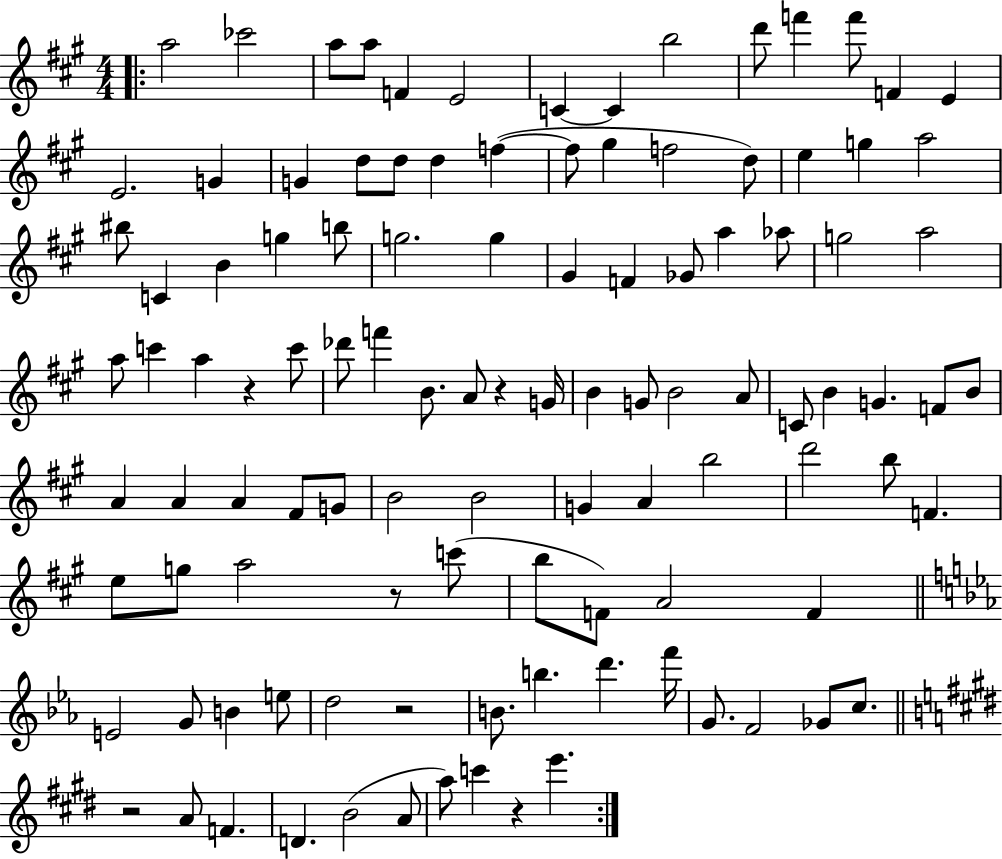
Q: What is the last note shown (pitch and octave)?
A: E6